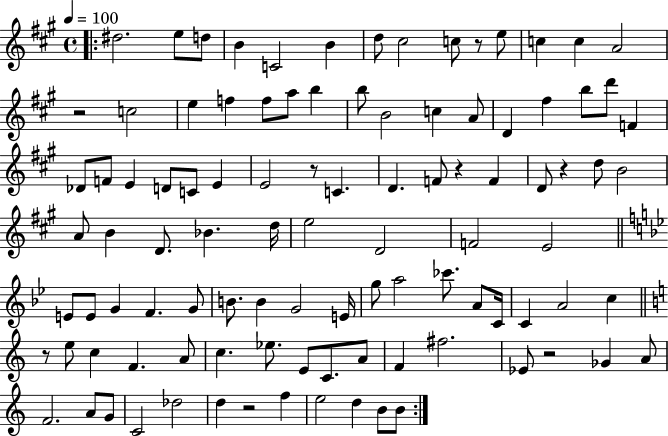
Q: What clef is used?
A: treble